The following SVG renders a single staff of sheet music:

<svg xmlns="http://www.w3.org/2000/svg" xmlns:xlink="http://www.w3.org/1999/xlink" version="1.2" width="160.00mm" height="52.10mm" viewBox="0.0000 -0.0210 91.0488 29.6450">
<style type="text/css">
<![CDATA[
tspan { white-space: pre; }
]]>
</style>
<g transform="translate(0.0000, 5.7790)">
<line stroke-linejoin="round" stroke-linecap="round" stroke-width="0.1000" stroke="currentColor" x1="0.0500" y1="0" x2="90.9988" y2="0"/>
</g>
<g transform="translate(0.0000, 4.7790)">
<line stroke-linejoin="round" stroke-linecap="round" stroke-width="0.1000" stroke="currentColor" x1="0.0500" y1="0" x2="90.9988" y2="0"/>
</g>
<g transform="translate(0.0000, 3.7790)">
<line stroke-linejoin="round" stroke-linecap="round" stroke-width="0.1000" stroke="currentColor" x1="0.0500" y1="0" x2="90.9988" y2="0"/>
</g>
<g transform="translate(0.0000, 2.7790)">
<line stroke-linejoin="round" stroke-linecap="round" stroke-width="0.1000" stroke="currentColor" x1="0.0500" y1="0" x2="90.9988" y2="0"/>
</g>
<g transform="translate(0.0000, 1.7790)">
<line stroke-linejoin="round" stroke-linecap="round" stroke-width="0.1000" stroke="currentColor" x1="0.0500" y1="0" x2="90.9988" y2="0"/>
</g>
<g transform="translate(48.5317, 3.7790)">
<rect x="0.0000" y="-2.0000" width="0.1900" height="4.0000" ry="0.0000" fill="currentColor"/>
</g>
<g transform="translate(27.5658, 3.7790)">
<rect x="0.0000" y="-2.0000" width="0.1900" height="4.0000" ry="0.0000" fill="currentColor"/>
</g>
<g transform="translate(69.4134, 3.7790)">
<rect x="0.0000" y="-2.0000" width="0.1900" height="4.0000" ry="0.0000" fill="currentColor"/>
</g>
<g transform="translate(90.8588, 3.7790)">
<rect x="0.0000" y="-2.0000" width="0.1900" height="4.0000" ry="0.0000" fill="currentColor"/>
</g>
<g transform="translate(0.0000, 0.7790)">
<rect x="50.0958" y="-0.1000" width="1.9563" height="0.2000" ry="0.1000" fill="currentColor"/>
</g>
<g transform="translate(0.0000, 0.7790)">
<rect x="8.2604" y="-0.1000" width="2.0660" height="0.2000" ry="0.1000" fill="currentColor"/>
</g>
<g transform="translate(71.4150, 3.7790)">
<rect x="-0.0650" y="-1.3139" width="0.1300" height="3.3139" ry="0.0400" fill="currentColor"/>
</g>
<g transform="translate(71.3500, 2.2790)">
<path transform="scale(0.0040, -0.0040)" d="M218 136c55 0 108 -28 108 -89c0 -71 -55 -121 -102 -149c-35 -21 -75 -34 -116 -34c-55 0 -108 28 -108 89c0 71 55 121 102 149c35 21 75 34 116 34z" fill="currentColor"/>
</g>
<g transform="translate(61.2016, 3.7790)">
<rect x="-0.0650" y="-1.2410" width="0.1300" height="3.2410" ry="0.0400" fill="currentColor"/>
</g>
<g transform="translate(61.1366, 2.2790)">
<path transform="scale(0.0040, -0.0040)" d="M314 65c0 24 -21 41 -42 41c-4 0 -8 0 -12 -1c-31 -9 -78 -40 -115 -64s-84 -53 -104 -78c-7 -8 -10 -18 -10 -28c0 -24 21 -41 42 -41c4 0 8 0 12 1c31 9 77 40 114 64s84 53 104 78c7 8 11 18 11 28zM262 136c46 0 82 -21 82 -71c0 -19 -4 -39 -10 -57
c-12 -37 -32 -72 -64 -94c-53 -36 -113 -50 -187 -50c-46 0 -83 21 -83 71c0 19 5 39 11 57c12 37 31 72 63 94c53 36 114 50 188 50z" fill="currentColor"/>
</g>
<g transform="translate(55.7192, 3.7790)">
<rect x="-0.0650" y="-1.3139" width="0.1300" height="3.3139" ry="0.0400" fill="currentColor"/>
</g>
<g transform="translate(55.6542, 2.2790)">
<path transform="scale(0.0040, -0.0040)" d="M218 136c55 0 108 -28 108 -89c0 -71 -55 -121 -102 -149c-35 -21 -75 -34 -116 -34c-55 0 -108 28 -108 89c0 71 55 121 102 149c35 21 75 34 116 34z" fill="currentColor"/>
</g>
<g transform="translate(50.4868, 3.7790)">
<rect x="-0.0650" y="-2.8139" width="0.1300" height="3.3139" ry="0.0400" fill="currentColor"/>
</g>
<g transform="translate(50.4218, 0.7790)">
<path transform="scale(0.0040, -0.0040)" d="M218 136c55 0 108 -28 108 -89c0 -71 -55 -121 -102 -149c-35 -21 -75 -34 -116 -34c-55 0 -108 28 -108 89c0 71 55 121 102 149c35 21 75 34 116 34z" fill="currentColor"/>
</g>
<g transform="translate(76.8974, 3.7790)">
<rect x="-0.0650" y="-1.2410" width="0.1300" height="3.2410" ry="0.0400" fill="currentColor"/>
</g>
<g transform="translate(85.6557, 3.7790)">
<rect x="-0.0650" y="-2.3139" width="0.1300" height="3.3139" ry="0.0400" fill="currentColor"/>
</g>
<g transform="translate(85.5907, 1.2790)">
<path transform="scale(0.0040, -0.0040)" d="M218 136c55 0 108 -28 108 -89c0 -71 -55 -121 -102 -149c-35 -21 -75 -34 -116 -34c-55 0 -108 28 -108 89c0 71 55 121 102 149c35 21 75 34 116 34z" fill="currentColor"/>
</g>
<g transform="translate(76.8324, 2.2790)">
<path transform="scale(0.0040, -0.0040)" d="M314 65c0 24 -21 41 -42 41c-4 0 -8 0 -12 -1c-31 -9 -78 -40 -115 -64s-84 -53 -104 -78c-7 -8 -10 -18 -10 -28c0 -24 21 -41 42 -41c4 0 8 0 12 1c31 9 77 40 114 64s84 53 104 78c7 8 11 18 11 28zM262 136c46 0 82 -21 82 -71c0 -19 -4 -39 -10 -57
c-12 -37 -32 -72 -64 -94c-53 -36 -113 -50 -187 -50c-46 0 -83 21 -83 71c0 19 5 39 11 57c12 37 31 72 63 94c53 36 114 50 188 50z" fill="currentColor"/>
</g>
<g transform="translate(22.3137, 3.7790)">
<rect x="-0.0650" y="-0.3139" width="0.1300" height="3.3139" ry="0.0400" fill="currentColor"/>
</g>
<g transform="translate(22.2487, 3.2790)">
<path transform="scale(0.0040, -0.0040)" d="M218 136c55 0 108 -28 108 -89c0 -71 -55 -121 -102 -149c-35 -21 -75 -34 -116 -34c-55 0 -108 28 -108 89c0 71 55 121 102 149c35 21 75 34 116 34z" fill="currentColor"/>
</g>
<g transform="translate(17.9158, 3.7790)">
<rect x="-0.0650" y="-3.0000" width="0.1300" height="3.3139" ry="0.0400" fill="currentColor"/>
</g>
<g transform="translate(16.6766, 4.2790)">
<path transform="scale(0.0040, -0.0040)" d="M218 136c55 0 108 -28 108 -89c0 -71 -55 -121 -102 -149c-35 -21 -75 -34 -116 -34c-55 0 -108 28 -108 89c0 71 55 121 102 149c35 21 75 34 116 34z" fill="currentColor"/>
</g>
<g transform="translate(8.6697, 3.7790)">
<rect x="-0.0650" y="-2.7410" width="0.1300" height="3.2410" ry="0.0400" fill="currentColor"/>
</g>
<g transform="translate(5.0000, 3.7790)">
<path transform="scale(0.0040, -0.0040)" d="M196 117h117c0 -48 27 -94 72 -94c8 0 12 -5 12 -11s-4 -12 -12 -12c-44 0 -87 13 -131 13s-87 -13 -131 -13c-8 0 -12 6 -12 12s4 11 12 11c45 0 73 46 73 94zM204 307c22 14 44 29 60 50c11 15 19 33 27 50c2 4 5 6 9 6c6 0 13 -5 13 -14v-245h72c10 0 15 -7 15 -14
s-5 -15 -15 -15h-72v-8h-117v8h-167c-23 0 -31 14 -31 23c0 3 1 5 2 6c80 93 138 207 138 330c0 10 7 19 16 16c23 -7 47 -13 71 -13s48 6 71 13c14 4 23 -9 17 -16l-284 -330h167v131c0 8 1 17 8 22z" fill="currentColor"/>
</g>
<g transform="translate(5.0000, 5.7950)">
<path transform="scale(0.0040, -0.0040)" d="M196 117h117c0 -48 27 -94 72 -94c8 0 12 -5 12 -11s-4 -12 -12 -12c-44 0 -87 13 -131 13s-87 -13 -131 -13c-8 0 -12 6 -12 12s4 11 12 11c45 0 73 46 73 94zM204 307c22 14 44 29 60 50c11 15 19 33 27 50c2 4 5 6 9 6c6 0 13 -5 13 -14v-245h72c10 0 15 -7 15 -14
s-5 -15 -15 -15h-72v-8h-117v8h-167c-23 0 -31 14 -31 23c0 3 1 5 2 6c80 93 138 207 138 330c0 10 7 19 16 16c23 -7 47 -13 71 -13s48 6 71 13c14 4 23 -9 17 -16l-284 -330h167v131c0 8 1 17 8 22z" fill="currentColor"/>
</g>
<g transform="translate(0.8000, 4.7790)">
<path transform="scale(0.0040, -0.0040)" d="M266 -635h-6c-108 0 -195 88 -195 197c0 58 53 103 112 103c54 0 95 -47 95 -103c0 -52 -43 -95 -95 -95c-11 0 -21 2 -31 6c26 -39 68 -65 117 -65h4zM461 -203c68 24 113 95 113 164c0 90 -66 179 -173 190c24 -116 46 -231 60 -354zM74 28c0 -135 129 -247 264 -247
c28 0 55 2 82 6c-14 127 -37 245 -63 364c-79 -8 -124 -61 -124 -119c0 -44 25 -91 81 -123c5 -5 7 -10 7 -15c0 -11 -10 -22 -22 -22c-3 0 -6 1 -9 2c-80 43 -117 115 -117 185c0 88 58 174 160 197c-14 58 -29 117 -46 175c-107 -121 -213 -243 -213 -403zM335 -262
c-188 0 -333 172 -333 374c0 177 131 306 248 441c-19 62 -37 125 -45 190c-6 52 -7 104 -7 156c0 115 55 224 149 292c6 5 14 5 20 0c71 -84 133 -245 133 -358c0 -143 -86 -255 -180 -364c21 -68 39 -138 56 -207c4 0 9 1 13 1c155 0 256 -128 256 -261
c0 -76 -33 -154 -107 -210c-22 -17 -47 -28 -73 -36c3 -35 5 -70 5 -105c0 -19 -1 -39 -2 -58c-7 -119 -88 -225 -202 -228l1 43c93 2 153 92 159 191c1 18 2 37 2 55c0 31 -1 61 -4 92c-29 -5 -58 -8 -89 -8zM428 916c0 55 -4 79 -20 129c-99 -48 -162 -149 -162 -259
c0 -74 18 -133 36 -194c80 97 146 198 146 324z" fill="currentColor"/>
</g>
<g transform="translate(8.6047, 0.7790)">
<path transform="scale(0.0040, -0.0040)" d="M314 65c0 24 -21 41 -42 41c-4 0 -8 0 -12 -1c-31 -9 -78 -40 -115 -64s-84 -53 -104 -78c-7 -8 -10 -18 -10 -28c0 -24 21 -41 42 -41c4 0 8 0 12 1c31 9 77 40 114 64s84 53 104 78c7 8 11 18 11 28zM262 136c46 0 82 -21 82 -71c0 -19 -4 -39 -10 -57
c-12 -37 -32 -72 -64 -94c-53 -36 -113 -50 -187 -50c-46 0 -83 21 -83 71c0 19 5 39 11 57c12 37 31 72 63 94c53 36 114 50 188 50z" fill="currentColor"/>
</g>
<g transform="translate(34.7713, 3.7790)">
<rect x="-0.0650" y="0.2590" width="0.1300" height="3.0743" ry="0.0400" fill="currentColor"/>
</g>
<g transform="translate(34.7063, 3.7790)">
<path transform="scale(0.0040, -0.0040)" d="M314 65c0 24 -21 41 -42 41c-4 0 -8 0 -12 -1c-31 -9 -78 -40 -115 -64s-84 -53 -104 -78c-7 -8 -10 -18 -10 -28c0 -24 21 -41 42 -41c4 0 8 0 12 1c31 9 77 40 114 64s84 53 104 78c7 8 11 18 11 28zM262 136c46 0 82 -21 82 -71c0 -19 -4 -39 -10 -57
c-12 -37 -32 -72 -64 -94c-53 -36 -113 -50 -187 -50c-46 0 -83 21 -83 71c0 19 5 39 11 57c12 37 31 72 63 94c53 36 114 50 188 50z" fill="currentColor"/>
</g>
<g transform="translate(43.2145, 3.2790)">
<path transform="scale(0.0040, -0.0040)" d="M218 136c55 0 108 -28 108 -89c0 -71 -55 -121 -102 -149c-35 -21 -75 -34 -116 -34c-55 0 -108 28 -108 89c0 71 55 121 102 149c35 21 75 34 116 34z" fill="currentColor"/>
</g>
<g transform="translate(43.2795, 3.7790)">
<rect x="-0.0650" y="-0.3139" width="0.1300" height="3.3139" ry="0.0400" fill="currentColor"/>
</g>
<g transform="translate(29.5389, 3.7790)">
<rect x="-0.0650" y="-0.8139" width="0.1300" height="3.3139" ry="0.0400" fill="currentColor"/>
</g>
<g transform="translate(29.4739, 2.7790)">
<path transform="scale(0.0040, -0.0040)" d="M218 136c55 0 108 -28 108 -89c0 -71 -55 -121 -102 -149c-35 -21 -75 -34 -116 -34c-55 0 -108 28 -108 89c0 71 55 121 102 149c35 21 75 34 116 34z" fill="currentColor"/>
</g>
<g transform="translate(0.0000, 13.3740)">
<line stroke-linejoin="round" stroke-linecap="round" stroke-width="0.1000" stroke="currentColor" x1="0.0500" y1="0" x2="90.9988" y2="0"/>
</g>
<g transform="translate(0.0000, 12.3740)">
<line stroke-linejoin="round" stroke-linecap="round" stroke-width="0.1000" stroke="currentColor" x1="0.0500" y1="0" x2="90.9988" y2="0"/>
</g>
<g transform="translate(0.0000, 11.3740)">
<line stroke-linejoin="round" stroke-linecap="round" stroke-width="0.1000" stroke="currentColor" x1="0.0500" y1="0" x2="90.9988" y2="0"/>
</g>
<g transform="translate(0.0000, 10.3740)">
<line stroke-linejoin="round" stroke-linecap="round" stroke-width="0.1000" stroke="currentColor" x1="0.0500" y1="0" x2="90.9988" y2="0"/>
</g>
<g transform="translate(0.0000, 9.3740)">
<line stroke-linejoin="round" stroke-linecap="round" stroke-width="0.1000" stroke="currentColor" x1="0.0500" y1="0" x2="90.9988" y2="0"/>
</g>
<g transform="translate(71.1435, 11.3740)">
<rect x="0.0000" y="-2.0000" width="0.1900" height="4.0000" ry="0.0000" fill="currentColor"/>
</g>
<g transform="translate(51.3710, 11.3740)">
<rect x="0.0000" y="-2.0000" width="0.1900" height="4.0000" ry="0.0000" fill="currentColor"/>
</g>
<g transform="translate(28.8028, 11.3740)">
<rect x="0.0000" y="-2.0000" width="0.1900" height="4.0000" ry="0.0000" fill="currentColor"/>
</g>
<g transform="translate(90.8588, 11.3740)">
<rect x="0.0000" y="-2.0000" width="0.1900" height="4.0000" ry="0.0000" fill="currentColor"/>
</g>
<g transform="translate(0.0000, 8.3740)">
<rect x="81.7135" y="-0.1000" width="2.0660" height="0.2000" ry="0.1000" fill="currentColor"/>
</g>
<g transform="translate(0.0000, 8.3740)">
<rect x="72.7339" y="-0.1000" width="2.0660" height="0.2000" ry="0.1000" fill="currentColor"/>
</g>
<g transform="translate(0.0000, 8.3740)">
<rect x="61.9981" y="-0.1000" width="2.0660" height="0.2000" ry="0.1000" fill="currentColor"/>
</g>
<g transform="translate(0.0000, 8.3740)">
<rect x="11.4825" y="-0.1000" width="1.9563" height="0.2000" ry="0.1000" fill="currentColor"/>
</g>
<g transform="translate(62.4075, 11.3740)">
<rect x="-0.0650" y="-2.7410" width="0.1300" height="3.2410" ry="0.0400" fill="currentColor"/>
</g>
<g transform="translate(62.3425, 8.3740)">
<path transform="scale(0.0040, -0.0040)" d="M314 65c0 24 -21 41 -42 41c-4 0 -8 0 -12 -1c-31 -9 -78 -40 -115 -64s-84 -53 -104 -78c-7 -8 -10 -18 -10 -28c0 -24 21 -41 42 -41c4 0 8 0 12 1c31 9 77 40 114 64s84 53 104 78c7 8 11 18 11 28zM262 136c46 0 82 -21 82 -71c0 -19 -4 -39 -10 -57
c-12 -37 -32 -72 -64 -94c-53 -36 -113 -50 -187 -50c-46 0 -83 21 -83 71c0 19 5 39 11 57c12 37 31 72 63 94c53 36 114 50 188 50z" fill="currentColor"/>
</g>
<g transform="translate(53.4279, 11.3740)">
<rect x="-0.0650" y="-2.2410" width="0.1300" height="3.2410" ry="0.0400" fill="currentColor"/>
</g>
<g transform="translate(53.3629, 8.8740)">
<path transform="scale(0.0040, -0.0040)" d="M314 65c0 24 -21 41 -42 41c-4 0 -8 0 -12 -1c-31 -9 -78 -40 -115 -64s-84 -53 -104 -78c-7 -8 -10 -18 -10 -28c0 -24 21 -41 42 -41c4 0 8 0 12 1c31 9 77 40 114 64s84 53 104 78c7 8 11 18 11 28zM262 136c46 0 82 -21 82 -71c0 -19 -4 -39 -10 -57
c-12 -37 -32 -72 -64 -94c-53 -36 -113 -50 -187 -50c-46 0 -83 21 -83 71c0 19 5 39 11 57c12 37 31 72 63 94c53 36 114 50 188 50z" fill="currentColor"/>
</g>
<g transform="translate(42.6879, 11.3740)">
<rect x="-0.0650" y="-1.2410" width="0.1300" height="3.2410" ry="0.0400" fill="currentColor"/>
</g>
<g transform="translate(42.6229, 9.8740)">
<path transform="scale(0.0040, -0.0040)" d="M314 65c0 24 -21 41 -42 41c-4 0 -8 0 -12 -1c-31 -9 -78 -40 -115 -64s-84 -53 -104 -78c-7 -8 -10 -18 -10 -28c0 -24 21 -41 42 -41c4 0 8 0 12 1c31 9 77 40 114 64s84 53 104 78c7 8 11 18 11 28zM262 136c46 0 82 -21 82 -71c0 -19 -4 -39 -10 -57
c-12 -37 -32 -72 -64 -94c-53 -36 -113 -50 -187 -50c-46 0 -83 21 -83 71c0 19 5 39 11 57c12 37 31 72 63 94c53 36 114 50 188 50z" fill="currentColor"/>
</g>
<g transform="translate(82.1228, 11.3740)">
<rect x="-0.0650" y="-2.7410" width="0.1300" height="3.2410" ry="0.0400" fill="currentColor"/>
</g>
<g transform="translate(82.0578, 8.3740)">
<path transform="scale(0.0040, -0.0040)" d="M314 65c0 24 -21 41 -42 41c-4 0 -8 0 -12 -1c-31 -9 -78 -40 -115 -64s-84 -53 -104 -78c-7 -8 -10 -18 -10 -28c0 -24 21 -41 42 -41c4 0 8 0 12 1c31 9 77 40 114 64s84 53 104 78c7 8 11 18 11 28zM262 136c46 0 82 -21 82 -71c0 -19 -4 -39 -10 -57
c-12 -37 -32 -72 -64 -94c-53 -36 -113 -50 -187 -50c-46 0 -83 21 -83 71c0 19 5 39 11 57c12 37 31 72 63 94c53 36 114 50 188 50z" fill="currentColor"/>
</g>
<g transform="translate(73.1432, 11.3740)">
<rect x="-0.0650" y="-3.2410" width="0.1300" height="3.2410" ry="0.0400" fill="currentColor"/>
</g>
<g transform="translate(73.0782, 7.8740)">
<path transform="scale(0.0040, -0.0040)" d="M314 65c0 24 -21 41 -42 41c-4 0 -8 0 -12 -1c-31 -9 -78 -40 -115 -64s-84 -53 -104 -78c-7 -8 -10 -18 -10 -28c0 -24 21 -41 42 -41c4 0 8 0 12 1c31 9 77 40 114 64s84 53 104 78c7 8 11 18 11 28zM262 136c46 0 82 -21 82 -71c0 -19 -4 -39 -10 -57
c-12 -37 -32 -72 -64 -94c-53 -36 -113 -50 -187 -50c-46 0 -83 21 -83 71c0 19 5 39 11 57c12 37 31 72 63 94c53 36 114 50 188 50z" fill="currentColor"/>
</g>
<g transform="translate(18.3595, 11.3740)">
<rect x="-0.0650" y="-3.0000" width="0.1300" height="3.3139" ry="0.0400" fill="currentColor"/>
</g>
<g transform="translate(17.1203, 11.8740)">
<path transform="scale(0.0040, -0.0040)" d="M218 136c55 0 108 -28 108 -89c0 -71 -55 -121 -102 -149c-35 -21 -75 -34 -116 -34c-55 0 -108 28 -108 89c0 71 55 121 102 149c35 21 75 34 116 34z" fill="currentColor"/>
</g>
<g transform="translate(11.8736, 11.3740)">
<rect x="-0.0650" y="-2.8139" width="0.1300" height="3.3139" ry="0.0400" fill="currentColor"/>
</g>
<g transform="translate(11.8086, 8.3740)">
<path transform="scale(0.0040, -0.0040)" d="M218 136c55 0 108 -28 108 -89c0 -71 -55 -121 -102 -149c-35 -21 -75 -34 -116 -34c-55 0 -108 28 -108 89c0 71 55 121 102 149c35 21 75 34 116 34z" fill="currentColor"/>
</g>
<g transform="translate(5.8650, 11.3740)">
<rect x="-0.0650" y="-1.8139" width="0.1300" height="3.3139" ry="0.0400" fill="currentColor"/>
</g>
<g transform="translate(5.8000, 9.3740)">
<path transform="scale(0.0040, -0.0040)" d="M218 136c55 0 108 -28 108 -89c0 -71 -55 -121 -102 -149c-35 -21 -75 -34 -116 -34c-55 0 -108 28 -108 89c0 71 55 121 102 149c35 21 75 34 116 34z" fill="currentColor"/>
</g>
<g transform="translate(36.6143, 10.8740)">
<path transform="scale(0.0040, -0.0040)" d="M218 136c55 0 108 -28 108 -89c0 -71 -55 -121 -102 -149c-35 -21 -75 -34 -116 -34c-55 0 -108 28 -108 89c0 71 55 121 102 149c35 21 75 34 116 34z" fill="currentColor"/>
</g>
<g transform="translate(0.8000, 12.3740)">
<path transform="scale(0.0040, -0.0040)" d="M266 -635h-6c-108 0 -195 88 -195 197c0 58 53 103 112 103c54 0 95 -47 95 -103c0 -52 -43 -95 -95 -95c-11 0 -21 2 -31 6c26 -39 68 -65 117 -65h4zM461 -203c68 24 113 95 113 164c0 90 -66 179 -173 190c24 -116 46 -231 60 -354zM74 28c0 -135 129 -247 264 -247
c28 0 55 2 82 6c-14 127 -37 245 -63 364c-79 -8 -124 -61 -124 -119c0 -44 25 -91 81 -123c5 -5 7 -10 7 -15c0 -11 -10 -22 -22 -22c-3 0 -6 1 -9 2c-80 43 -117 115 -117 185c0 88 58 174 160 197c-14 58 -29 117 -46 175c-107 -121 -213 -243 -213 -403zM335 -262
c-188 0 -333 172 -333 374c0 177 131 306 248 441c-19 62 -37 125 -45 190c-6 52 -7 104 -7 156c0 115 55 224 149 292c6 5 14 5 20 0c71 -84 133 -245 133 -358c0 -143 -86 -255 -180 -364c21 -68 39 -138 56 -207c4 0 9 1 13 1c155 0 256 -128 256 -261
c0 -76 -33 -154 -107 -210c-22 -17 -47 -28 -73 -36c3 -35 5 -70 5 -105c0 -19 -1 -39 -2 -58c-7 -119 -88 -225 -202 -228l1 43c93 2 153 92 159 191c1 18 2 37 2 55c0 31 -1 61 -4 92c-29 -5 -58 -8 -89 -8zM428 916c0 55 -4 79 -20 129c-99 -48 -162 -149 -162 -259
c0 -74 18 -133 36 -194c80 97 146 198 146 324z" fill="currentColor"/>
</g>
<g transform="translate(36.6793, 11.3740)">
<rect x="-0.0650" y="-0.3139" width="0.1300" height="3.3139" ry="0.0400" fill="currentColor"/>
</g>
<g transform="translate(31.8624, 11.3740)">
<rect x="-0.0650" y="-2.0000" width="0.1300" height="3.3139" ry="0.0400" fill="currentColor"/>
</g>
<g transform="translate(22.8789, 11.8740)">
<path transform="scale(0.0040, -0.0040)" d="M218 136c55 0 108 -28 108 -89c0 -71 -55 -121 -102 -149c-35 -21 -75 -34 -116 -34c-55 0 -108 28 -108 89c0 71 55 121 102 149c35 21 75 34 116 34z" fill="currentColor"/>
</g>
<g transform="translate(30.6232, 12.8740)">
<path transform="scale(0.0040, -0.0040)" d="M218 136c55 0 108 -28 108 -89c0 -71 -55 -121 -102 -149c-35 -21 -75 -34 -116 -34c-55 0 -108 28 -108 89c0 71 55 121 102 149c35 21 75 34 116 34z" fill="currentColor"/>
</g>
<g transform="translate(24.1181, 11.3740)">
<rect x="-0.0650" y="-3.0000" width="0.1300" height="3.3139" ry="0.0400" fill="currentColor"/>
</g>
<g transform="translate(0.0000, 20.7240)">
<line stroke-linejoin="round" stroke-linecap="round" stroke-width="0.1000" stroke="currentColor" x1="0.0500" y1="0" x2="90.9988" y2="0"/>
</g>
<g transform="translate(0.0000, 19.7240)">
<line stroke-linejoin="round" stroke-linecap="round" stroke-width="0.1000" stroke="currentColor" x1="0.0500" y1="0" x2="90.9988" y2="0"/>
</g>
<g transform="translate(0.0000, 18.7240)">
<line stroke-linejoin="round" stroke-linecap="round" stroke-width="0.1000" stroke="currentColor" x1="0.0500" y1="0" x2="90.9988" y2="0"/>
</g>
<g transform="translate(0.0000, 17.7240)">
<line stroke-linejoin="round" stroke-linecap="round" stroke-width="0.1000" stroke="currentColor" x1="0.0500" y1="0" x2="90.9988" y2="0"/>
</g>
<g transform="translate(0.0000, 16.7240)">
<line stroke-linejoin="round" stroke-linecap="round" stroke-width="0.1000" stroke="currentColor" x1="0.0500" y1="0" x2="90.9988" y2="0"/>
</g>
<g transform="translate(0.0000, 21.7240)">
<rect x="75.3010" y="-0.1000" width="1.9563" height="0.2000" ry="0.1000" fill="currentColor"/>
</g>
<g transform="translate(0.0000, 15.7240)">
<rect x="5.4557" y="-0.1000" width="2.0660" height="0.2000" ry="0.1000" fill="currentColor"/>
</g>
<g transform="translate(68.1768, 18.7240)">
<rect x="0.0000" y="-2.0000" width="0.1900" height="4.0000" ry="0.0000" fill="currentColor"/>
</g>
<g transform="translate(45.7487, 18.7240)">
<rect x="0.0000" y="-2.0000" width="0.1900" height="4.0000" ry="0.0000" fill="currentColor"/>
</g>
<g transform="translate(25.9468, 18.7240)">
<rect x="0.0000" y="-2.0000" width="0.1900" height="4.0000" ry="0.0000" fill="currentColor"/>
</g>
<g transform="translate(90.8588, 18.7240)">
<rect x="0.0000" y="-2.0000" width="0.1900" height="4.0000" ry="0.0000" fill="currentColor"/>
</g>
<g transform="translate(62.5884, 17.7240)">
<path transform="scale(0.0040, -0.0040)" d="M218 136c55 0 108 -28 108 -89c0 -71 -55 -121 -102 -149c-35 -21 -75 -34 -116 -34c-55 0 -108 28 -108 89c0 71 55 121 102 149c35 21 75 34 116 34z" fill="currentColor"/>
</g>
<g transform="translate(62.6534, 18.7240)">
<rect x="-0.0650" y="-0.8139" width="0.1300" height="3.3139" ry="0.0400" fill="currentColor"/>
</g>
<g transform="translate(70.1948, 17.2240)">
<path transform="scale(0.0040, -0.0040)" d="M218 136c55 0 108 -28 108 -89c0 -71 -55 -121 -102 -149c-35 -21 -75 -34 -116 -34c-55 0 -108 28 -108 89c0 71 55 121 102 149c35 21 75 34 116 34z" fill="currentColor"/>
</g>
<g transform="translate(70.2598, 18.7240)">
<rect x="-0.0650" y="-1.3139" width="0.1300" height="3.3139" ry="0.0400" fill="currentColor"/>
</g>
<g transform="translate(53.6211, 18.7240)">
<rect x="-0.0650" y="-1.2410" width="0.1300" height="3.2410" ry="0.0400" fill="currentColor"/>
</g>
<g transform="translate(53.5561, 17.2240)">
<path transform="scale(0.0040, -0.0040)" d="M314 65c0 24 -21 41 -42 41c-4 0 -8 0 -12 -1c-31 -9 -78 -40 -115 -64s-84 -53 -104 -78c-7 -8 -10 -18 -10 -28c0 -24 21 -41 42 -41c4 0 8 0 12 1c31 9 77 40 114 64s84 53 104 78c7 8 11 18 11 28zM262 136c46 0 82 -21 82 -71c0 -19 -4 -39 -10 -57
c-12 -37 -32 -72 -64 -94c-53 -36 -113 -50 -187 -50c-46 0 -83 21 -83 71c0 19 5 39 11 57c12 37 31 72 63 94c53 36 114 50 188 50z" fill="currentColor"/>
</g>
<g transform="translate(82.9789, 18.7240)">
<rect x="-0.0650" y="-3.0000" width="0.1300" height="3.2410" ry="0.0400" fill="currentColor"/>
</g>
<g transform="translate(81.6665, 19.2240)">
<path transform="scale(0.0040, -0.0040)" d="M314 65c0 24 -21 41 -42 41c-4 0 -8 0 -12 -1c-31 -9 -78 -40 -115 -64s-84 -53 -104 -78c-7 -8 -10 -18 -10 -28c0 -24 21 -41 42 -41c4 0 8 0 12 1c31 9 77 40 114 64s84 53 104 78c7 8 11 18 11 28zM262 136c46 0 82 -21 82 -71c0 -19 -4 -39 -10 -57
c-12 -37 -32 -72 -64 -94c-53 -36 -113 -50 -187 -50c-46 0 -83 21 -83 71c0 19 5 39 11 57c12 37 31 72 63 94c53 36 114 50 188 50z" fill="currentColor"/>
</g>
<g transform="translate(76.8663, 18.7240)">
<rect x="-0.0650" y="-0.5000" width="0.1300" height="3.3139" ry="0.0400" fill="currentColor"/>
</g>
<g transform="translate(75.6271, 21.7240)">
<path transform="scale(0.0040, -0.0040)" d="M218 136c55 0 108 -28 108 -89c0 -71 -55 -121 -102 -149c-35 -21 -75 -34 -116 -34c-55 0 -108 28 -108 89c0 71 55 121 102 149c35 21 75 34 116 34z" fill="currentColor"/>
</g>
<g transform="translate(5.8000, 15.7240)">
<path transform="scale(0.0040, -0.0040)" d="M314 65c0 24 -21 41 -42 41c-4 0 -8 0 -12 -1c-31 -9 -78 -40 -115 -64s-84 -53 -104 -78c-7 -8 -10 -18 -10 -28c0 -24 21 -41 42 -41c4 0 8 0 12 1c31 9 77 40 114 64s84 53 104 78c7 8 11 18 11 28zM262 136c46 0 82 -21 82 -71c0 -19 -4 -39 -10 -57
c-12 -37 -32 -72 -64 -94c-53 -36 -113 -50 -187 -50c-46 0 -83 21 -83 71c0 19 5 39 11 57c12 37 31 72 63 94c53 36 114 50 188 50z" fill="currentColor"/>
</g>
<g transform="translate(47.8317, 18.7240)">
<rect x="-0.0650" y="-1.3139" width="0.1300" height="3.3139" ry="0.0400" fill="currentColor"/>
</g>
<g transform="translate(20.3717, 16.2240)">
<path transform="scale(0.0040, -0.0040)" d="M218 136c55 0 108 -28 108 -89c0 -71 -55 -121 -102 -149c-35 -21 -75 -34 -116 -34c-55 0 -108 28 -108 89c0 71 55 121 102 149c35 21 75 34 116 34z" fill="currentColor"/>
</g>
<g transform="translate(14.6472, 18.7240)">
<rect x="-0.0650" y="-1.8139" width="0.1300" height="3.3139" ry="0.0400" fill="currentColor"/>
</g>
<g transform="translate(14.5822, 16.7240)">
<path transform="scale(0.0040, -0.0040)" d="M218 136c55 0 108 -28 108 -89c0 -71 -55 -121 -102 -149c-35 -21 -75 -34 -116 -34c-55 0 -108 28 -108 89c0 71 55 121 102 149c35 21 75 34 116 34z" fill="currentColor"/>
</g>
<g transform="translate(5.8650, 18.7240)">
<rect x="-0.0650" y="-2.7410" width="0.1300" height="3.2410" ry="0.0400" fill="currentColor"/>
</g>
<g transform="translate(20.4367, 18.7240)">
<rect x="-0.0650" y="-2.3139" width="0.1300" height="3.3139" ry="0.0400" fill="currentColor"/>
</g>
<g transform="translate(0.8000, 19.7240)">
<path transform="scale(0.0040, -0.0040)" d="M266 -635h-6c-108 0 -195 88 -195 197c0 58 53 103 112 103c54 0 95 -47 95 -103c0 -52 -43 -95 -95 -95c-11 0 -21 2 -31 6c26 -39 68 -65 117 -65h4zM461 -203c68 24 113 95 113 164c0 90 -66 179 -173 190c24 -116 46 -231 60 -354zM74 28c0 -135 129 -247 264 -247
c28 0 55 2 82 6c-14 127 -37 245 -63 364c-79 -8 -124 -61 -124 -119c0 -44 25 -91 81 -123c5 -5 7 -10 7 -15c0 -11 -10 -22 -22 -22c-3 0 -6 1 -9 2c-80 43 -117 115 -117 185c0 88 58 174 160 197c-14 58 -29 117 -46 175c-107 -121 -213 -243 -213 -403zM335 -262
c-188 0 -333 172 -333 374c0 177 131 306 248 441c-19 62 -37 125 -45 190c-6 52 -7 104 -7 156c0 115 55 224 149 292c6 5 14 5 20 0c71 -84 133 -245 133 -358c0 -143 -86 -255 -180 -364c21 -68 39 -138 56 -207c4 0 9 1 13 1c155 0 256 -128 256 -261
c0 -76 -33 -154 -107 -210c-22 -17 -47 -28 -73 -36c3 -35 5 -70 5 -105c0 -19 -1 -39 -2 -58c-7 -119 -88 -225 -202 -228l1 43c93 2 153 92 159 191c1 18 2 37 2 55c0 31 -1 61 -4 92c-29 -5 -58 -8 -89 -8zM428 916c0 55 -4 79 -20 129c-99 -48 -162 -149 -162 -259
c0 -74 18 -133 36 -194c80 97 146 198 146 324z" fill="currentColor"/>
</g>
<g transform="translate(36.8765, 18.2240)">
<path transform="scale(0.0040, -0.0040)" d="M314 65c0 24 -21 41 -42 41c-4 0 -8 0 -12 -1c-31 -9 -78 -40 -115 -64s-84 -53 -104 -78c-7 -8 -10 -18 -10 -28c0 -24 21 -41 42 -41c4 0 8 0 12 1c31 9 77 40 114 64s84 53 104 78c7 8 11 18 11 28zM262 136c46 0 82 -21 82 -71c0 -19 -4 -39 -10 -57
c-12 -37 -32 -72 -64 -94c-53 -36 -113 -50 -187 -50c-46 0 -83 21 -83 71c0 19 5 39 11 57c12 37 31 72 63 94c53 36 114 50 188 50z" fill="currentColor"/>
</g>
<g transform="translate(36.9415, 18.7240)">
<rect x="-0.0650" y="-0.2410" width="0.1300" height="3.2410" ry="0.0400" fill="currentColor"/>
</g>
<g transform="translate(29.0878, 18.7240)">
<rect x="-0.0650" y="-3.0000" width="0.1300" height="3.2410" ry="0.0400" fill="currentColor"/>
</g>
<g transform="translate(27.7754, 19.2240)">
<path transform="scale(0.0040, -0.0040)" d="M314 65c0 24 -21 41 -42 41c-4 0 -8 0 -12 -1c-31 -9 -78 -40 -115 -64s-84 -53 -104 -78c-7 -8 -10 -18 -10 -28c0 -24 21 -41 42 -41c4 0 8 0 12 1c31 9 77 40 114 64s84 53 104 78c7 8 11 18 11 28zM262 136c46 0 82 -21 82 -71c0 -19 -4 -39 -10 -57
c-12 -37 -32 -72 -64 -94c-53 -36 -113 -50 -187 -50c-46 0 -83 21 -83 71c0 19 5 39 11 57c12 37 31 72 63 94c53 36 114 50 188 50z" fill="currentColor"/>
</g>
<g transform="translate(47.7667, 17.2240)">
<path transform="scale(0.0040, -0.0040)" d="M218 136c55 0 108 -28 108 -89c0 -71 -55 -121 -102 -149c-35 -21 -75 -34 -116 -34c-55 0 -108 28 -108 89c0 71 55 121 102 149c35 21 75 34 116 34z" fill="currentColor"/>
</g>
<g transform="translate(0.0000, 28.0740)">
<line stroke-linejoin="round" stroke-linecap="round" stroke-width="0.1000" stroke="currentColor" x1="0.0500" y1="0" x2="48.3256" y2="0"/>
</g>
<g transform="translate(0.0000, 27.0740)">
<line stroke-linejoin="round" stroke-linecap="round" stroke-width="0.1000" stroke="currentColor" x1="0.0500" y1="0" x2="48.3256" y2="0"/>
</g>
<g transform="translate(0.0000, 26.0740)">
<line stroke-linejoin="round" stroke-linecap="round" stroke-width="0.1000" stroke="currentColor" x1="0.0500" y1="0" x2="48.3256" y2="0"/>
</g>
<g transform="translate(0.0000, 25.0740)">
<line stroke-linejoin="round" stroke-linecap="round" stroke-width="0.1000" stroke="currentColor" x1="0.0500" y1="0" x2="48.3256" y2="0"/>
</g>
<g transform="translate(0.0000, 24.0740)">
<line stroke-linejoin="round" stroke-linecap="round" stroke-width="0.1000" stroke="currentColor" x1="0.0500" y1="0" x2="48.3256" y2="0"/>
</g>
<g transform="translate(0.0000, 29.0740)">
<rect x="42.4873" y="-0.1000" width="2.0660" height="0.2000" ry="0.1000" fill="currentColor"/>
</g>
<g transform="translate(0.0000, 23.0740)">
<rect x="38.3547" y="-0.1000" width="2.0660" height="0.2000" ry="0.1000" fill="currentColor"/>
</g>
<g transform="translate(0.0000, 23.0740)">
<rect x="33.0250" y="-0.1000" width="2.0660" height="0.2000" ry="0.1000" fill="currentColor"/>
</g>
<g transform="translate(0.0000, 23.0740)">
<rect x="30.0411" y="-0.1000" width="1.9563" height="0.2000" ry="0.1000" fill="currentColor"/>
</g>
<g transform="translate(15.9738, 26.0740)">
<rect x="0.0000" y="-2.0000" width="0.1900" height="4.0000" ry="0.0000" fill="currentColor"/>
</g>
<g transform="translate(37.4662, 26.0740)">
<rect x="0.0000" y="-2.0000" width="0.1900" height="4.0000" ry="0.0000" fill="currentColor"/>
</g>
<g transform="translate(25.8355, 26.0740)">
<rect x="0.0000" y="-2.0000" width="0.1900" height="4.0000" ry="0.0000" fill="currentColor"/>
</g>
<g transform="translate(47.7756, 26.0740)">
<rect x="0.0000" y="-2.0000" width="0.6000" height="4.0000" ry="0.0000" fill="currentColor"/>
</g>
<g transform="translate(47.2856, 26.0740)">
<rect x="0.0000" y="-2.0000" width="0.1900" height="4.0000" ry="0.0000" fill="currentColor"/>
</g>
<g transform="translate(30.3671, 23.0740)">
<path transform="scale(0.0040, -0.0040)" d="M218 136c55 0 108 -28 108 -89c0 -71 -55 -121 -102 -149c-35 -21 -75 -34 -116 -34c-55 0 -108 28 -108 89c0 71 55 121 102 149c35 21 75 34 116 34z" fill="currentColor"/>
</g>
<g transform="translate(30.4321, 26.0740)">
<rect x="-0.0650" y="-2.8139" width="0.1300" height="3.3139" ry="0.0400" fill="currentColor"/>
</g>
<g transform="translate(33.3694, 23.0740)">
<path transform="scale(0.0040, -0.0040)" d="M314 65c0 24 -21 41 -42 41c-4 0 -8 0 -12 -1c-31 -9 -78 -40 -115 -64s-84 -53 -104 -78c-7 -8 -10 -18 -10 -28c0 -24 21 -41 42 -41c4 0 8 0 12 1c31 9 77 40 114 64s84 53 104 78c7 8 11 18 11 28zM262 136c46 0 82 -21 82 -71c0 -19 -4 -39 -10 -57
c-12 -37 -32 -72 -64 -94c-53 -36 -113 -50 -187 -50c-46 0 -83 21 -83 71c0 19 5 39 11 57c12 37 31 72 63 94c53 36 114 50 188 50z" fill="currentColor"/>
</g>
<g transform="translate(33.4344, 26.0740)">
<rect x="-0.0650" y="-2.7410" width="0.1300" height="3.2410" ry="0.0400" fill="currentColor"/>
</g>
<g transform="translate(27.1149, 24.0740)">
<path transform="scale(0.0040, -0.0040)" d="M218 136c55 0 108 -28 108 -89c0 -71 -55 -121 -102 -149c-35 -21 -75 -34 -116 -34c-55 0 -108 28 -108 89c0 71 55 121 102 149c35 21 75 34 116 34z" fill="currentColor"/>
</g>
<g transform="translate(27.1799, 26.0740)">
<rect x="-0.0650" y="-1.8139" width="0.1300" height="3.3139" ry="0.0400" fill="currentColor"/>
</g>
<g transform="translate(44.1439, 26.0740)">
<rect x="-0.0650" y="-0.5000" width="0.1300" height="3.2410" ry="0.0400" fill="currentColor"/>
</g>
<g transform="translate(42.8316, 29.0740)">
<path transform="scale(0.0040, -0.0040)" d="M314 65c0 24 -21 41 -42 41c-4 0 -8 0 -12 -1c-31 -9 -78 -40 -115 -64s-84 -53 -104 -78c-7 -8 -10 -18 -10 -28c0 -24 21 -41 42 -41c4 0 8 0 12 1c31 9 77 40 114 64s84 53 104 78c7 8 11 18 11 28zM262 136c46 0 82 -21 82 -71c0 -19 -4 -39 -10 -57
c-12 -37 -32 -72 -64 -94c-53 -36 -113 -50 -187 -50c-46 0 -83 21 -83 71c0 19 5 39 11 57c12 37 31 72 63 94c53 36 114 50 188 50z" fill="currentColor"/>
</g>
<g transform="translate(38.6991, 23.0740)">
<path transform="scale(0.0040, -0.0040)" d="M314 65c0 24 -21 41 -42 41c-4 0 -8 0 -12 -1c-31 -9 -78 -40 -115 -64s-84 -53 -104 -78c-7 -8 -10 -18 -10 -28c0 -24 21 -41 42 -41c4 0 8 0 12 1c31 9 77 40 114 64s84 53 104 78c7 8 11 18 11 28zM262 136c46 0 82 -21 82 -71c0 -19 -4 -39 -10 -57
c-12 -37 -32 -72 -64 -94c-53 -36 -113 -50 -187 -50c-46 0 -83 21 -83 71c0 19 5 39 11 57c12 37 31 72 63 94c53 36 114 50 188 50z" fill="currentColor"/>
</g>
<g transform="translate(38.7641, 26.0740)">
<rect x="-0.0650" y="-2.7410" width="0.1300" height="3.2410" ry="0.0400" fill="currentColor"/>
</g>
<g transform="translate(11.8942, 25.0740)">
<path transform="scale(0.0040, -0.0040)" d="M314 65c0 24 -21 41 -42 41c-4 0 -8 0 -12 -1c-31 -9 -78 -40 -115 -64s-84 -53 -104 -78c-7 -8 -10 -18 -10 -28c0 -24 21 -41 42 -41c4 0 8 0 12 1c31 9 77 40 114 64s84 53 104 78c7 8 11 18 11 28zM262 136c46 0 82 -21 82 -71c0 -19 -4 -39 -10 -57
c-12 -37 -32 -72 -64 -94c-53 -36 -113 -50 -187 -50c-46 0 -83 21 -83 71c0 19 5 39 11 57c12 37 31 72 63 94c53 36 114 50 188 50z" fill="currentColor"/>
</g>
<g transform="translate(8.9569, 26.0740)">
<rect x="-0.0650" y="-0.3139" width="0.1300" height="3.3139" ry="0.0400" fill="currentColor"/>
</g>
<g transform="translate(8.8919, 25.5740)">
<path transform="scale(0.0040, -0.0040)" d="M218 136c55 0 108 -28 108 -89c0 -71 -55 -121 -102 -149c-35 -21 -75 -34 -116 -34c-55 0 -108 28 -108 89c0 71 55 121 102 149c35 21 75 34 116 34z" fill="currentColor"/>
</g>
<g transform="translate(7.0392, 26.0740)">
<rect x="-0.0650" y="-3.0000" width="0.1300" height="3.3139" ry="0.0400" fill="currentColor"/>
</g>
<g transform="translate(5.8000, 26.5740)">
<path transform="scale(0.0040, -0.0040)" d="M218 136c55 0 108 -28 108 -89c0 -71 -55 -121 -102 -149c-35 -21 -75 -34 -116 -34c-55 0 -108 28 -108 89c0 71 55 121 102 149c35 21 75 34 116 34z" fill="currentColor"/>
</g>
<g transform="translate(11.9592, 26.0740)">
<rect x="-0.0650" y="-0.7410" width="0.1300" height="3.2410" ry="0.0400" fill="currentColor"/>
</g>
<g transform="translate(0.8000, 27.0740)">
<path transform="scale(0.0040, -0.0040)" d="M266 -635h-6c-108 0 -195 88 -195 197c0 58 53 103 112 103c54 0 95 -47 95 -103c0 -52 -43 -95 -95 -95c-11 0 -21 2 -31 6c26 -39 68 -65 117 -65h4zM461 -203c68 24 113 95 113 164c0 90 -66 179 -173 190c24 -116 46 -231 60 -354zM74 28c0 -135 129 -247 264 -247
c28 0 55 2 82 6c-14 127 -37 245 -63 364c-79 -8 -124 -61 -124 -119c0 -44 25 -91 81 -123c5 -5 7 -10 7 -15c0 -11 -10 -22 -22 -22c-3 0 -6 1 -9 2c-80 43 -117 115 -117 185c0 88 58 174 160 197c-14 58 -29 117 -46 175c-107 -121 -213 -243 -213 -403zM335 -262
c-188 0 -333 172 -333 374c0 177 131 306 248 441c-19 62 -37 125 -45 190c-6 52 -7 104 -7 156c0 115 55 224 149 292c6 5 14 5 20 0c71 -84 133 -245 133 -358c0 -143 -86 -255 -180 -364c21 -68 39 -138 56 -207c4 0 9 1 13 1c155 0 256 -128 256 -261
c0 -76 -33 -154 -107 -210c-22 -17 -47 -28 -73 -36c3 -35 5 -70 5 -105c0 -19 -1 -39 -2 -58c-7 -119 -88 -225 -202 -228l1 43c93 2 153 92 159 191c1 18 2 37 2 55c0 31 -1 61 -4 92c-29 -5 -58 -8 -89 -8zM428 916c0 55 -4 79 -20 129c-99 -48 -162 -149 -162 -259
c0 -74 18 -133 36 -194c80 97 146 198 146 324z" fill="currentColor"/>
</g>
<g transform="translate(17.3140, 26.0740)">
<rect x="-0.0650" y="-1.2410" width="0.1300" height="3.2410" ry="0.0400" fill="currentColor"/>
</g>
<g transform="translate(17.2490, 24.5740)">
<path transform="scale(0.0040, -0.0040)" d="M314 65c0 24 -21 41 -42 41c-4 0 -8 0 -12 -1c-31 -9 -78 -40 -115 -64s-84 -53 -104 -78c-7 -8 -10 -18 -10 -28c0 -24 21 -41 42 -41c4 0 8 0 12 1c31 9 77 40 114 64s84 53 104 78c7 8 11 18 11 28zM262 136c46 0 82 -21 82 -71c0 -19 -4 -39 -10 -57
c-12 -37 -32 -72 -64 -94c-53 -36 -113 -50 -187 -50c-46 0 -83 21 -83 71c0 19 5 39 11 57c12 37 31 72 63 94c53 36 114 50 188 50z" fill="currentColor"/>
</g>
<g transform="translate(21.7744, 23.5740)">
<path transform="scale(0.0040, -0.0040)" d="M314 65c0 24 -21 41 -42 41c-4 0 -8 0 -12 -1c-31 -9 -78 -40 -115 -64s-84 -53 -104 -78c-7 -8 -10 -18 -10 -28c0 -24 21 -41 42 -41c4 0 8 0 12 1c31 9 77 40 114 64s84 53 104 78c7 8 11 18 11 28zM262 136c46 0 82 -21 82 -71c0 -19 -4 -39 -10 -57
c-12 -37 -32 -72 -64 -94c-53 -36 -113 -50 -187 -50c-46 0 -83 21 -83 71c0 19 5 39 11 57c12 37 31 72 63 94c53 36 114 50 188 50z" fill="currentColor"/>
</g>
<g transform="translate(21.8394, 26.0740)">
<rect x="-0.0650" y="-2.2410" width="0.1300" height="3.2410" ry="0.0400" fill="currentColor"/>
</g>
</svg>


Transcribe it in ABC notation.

X:1
T:
M:4/4
L:1/8
K:C
a4 A2 c2 | d2 B4 c2 | a2 e2 e4 | e2 e4 g2 |
f2 a2 A2 A2 | F2 c2 e4 | g4 a4 | b4 a4 |
a4 f2 g2 | A4 c4 | e2 e4 d2 | e2 C2 A4 |
A2 c2 d4 | e4 g4 | f2 a2 a4 | a4 C4 |]